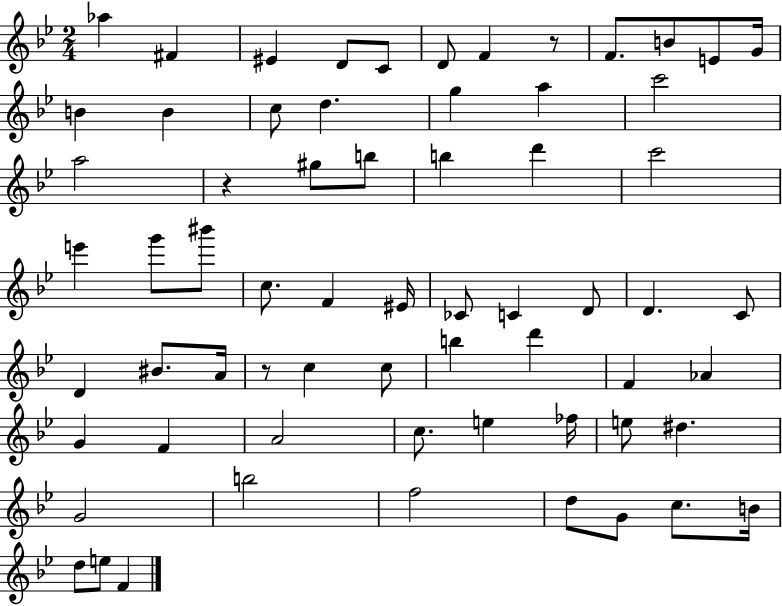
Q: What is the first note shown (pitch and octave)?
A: Ab5